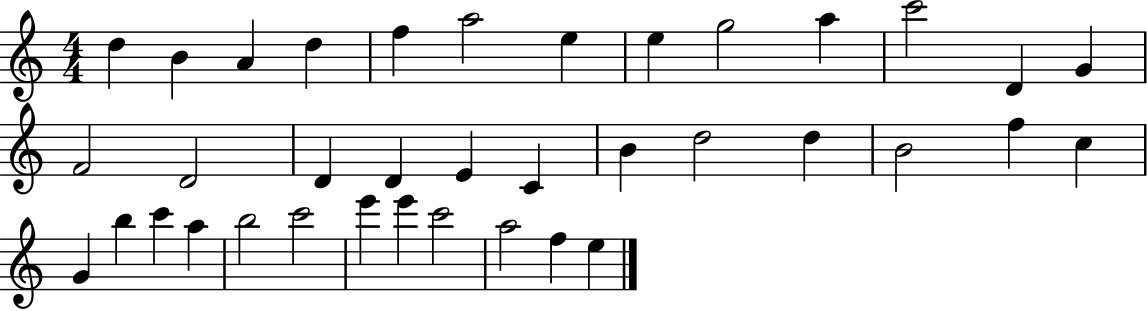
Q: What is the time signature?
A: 4/4